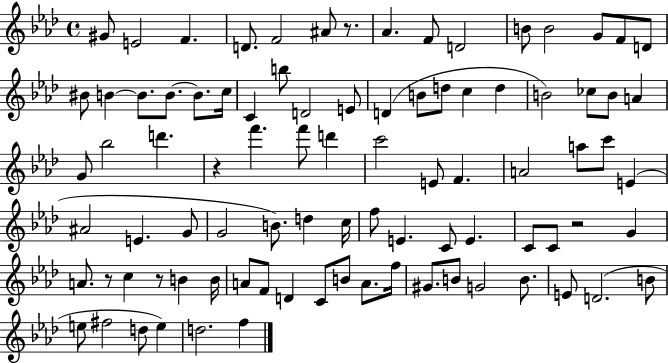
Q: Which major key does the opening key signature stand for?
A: Ab major